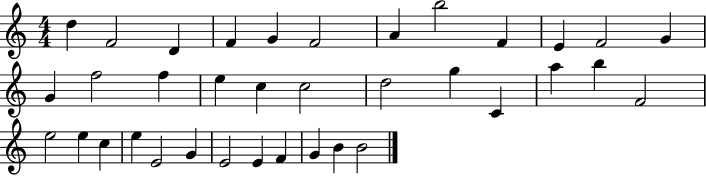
D5/q F4/h D4/q F4/q G4/q F4/h A4/q B5/h F4/q E4/q F4/h G4/q G4/q F5/h F5/q E5/q C5/q C5/h D5/h G5/q C4/q A5/q B5/q F4/h E5/h E5/q C5/q E5/q E4/h G4/q E4/h E4/q F4/q G4/q B4/q B4/h